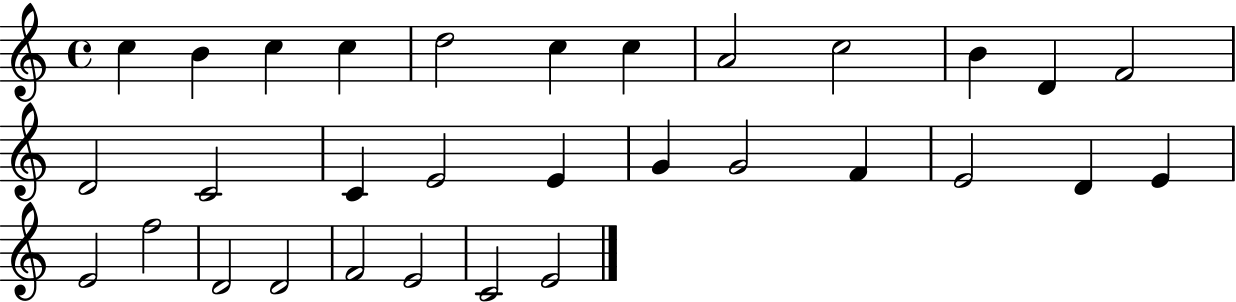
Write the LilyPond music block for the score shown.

{
  \clef treble
  \time 4/4
  \defaultTimeSignature
  \key c \major
  c''4 b'4 c''4 c''4 | d''2 c''4 c''4 | a'2 c''2 | b'4 d'4 f'2 | \break d'2 c'2 | c'4 e'2 e'4 | g'4 g'2 f'4 | e'2 d'4 e'4 | \break e'2 f''2 | d'2 d'2 | f'2 e'2 | c'2 e'2 | \break \bar "|."
}